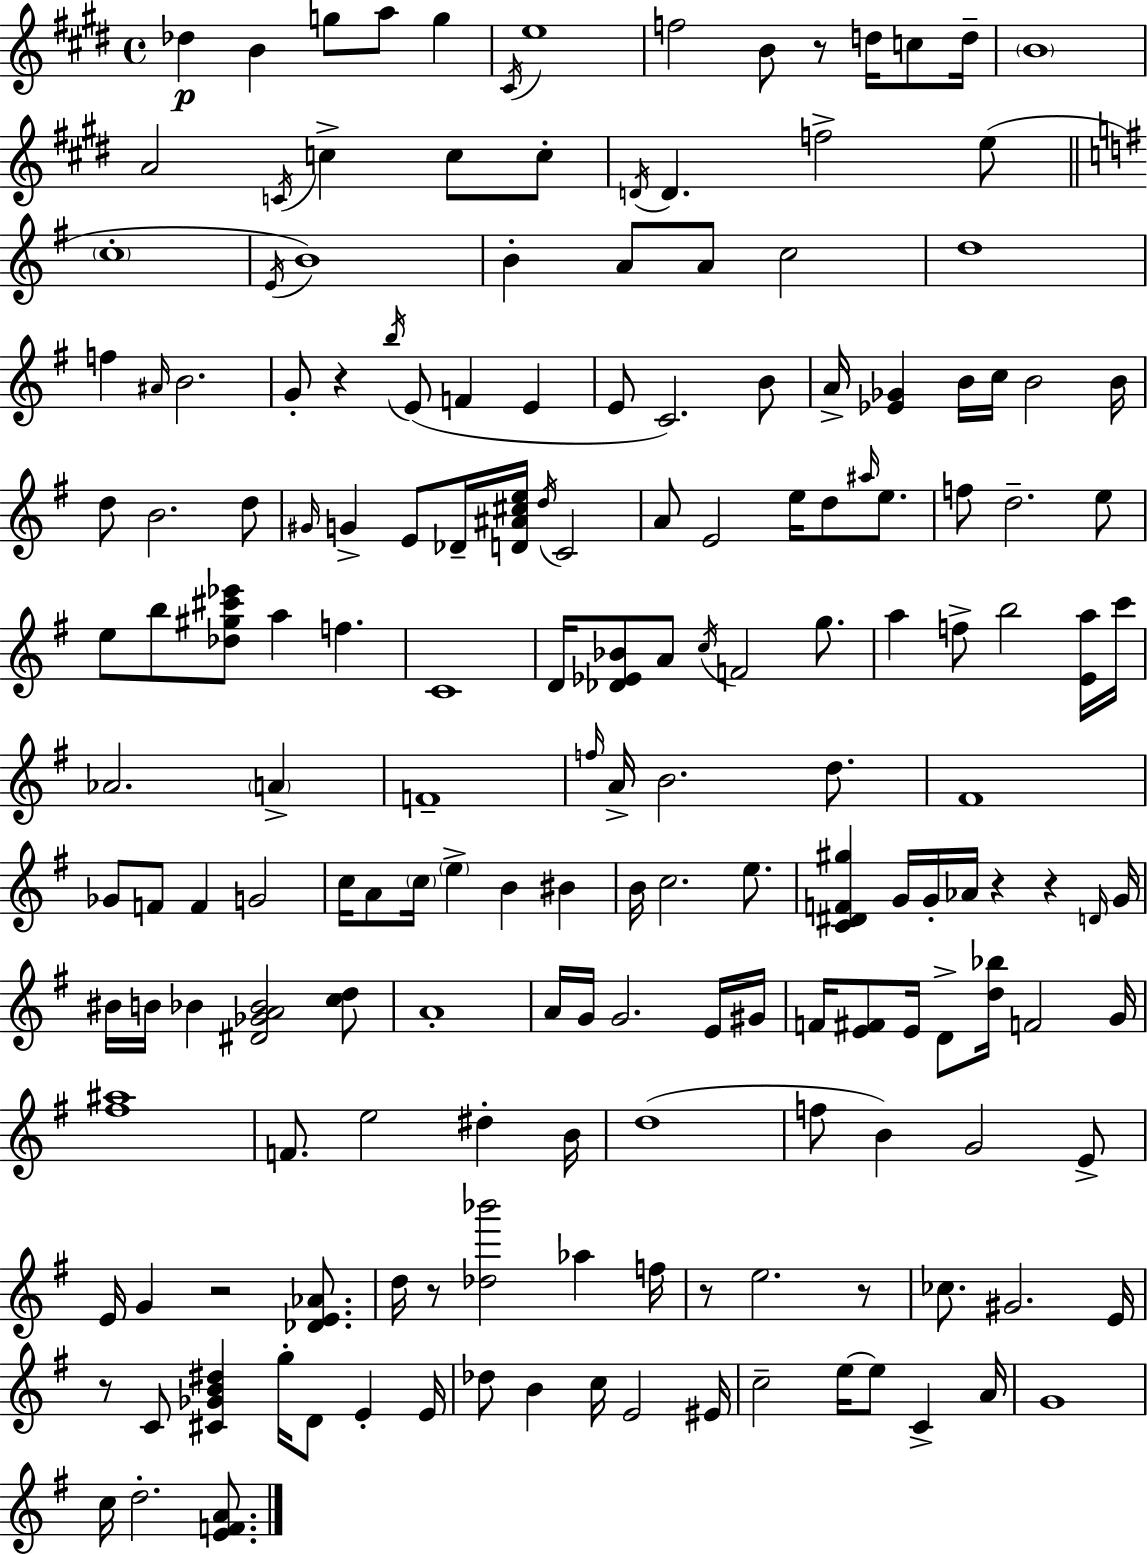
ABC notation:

X:1
T:
M:C
L:1/8
K:E
!p!_d2 B2 =g a =g2 | {/C/2} e8 | =f4 B z =d/2 =c !tenuto!=d/2 | B8 |
A4 {/=C/2} !accent!=c2 =c .=c | {/=D/2} =D3 !accent!=f4 (e ||
K:G
.c8 | {/E/2} B8) | .B2 A A c4 | d8 |
=f2 {^A/2} B6 | .G z2 {/b/2} (E =F2 E2 | E C6) B | !accent!A/2 [_E_G]2 B/2 c/2 B4 B/2 |
d B6 d | {^G/2} !accent!=G2 E !tenuto!_D/2 [=D^A^ce]/2 {/=d/2} =C4 | A E4 e/2 d {^a/2} e3/2 | =f !tenuto!d6 e |
e b [_d^g^c'_e'] a2 =f3 | C8 | D/2 [_D_E_B] A {/c/2} =F4 g3/2 | a2 !accent!=f b4 [Ea]/2 c'/2 |
_A6 !accent!=A2 | !tenuto!=F8 | {=f/2} !accent!A/2 B6 d3/2 | F8 |
_G =F =F2 =G4 | c/2 A c/2 !accent!e2 B2 ^B2 | B/2 c6 e3/2 | [C^D=F^g]2 =G/2 .=G/2 _A/2 z2 z2 {=D/2} =G/2 |
^B/2 =B/2 _B2 [^D_GA_B]4 [c=d] | .A8 | A/2 G/2 G6 E/2 ^G/2 | =F/2 [E^F] E/2 !accent!D [d_b]/2 =F4 G/2 |
[f^a]8 | =F3/2 e4 .^d2 B/2 | (d8 | =f B2) G4 !accent!E |
E/2 G2 z4 [_DE_A]3/2 | d/2 z [_d_b']4 _a2 =f/2 | z e6 z | _c3/2 ^G6 E/2 |
z C [^C_GB^d]2 .=g/2 =D .E2 E/2 | _d B2 c/2 E4 ^E/2 | !tenuto!c4 e/2- e !accent!C2 A/2 | G8 |
c/2 .d6 [E=FA]3/2 |]